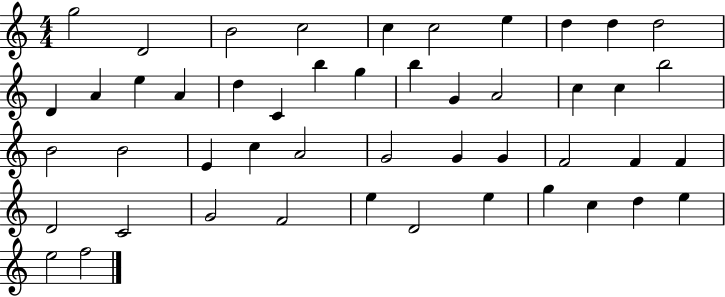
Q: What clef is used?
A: treble